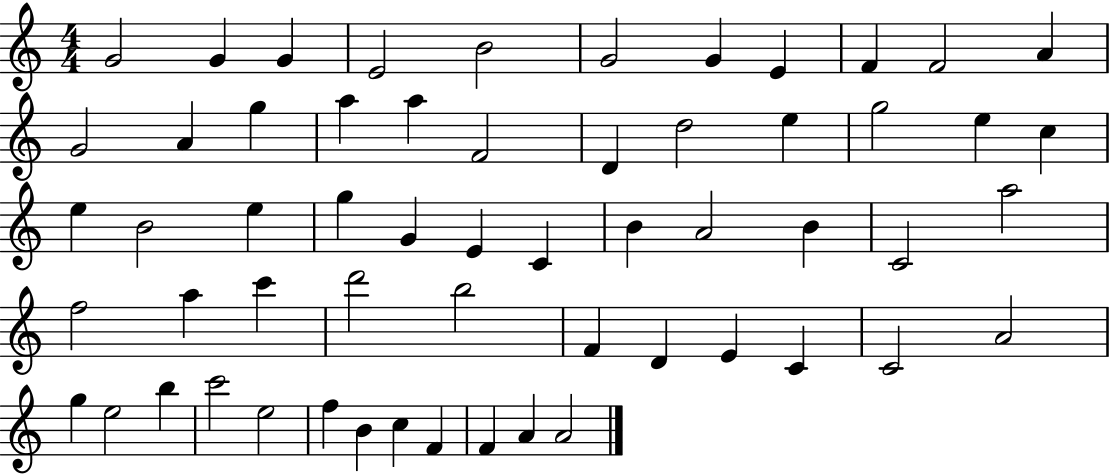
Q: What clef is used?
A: treble